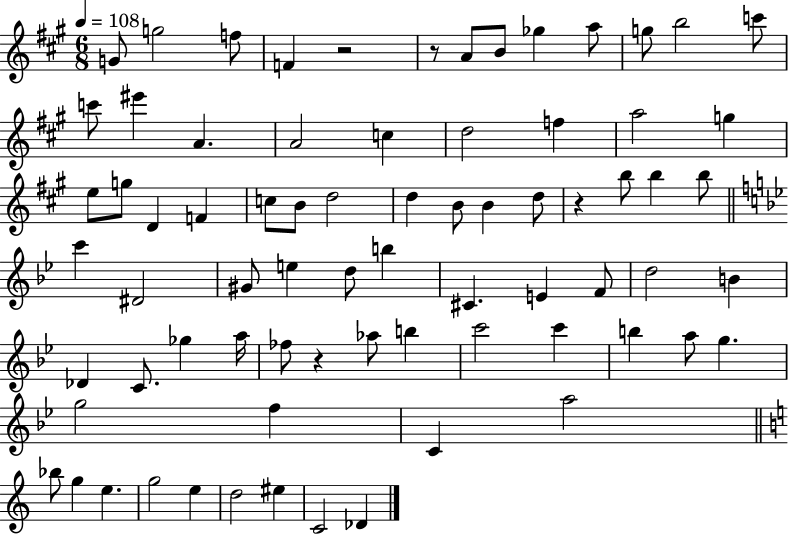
X:1
T:
M:6/8
L:1/8
Q:1/4=108
K:A
=G =g4 =f | =F2 z4 | z A B _g2 a | =g b4 =c' |
=c' ^e'2 A3 | A4 =c2 | d4 =f2 | a4 =g2 |
e =g D2 =F2 | =c B d4 | d2 B B2 d | z2 b b2 b ||
K:Bb
c'2 ^D4 | ^G =e2 d =b2 | ^C3 =E2 F | d4 =B2 |
_D2 C3/2 _g2 a/2 | _f z2 _a =b2 | c'4 c'2 | =b2 a g3 |
g4 f2 | C2 a4 ||
K:C
_b g2 e3 | g4 e2 | d4 ^e2 | C4 _D2 |]